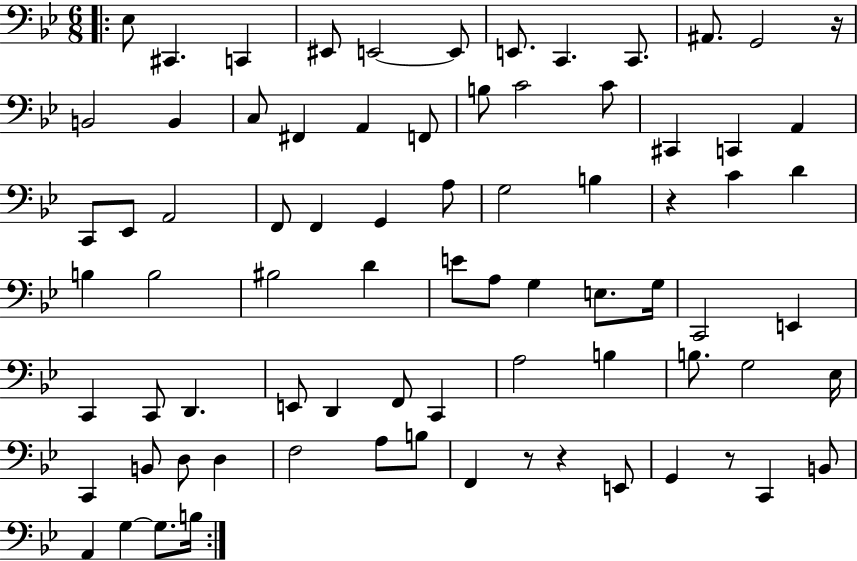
X:1
T:
M:6/8
L:1/8
K:Bb clef=bass
|: E, ^C,,3 =C,,2 | ^E,, =E,,4- =E,, | =E,,3/2 C,,3 C,,3/2 | ^A,,3/2 G,,4 z/2 |
=B,,4 =B,,2 | C, ^F,,2 A,,2 =F,, | =B, C4 C | ^C,,2 =C,,2 A,,2 |
C,, E,, A,,4 | F,, F,,2 G,,2 A, | G,4 =B,2 | z2 C2 D2 |
=B,2 =B,4 | ^B,4 D2 | =E A, G,2 =E,3/2 G,/2 | C,,4 =E,,2 |
C,,2 C,, D,,3 | =E,, D,,2 F,, C,,2 | A,4 =B,2 | =B,3/2 G,4 E,/2 |
C,,2 =B,, D, D,2 | F,4 A, =B, | F,,2 z z2 =E,, | G,,2 z C,,2 =B,, |
A,,2 G,2- G,3/2 =B,/2 :|